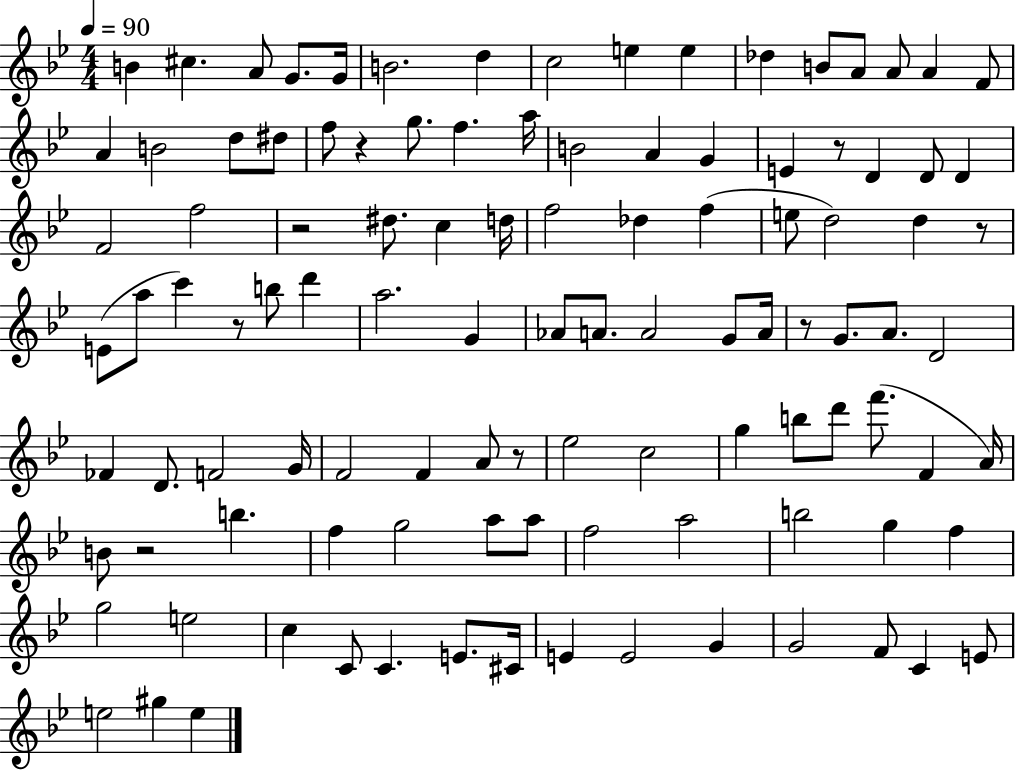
B4/q C#5/q. A4/e G4/e. G4/s B4/h. D5/q C5/h E5/q E5/q Db5/q B4/e A4/e A4/e A4/q F4/e A4/q B4/h D5/e D#5/e F5/e R/q G5/e. F5/q. A5/s B4/h A4/q G4/q E4/q R/e D4/q D4/e D4/q F4/h F5/h R/h D#5/e. C5/q D5/s F5/h Db5/q F5/q E5/e D5/h D5/q R/e E4/e A5/e C6/q R/e B5/e D6/q A5/h. G4/q Ab4/e A4/e. A4/h G4/e A4/s R/e G4/e. A4/e. D4/h Fb4/q D4/e. F4/h G4/s F4/h F4/q A4/e R/e Eb5/h C5/h G5/q B5/e D6/e F6/e. F4/q A4/s B4/e R/h B5/q. F5/q G5/h A5/e A5/e F5/h A5/h B5/h G5/q F5/q G5/h E5/h C5/q C4/e C4/q. E4/e. C#4/s E4/q E4/h G4/q G4/h F4/e C4/q E4/e E5/h G#5/q E5/q